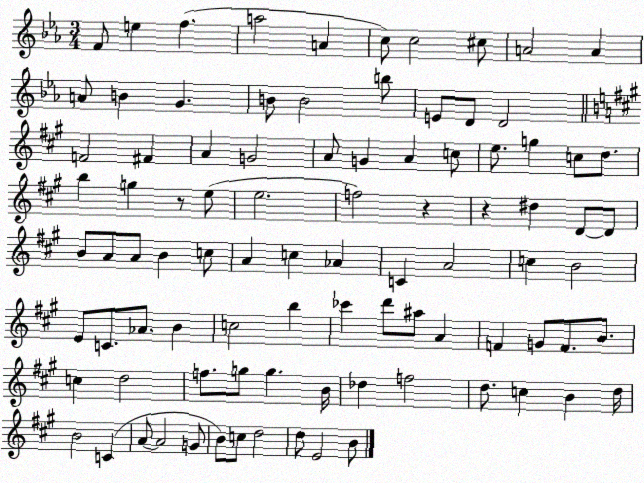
X:1
T:
M:3/4
L:1/8
K:Eb
F =e2 (f3 | =a4 =A2 | c) c4 ^c | =A4 =A2 |
=A =B2 G3 | =B =B4 =b | =E D D4 ||
K:A
=F4 ^F2 | A2 =G4 | A =G2 A2 =c | e3/2 =g2 =c d3/2 |
b2 =g2 z (e | e6 | =f4) z2 | z2 ^d2 =D- =D |
B A A B2 =c | A2 =c2 _A2 | =C2 A4 | =c2 B4 |
E =C3/2 _A3/2 B2 | =c4 b2 | _c'2 d' ^a =A2 | =F2 =G =F3/2 B3/2 |
=c2 d4 | =f3/2 =g =g3 B/2 | _d2 =f4 | d3/2 =c2 B2 d/2 |
B4 (=C2 | A- A4 =G | B) =c d4 | d E4 B |]